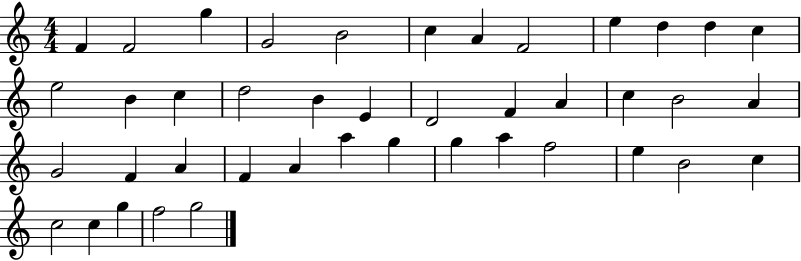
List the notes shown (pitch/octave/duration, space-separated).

F4/q F4/h G5/q G4/h B4/h C5/q A4/q F4/h E5/q D5/q D5/q C5/q E5/h B4/q C5/q D5/h B4/q E4/q D4/h F4/q A4/q C5/q B4/h A4/q G4/h F4/q A4/q F4/q A4/q A5/q G5/q G5/q A5/q F5/h E5/q B4/h C5/q C5/h C5/q G5/q F5/h G5/h